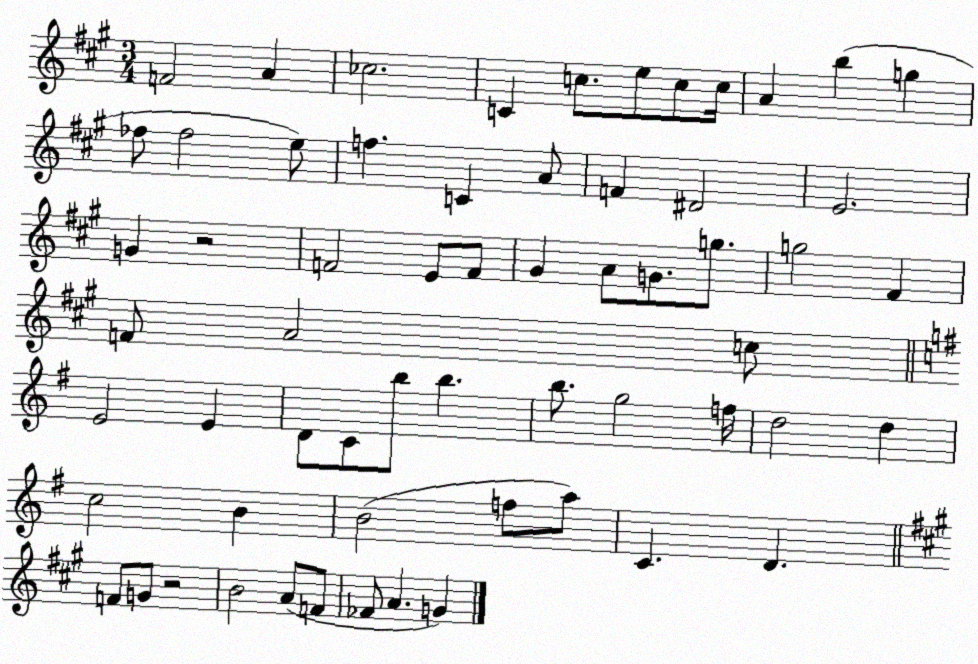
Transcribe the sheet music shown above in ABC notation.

X:1
T:
M:3/4
L:1/8
K:A
=F4 A2 | _c6 | =C2 =c3/2 e =c =c/2 | A2 (b2 =g2 |
_f _f4 e) | =f3 =C2 A | =F2 ^D4 | E6 |
=G2 z4 | =F4 E =F | G2 A =G3/2 =g3/2 | =g4 F2 |
=F A4 =c ||
K:G
E4 E2 | D C b b3 | b3/2 g4 =f/2 | d4 d2 |
c4 B2 | (B4 =f a) | C3 D3 ||
K:A
=F =G z4 | B4 (A =F | _F A3 =G2) |]